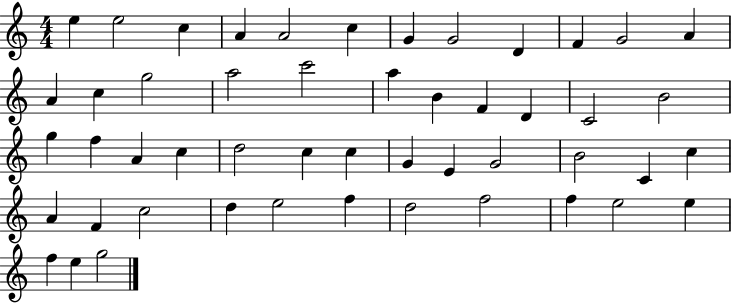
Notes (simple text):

E5/q E5/h C5/q A4/q A4/h C5/q G4/q G4/h D4/q F4/q G4/h A4/q A4/q C5/q G5/h A5/h C6/h A5/q B4/q F4/q D4/q C4/h B4/h G5/q F5/q A4/q C5/q D5/h C5/q C5/q G4/q E4/q G4/h B4/h C4/q C5/q A4/q F4/q C5/h D5/q E5/h F5/q D5/h F5/h F5/q E5/h E5/q F5/q E5/q G5/h